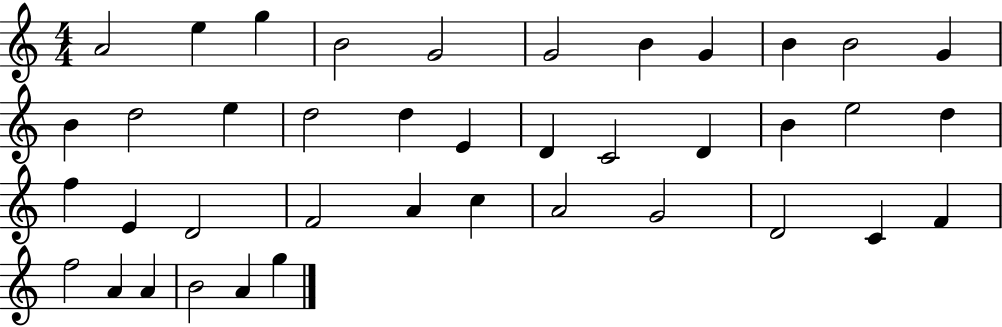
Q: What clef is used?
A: treble